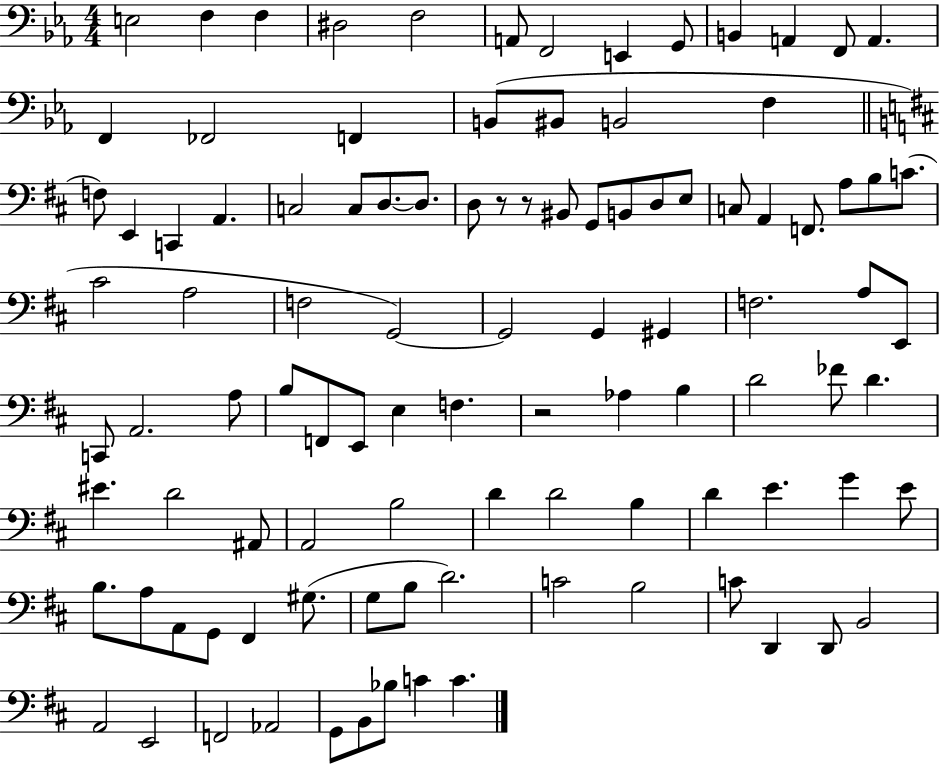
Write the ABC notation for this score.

X:1
T:
M:4/4
L:1/8
K:Eb clef=bass
=E,4 F,2 F,2 | ^D,4 F,4 | =A,, F,,4 =E,,2 G,, | =B,,2 =A,,2 F,, =A,,3 |
F,,2 _F,,4 =F,,2 | (=B,, ^B,, =B,,4 F,2 ||
K:D clef=bass
=F,) E,,2 =C,,2 A,,3 | =C,4 =C, D,3/2- D,3/2 | D, z z ^B,, G,, =B,, D, E, | =C, A,,2 =F,,3/2 A, B, (=C3/2 |
C4 A,4 | =F,4 G,,4-) | G,,4 G,,2 ^G,,2 | =F,6 A, E,, |
=C,, A,,6 A, | B, =F,, E,, E,2 =F,3 | z4 _A,2 B,2 | D4 _F D3 |
^E3 D4 ^A,, | A,,4 B,4 | D2 D4 B,2 | D2 E3 G2 E |
B,3/2 A, A,, G,, F,,2 (^G,3/2 | G, B, D6) | =C4 B,4 | =C D,,2 D,, B,,4 |
A,,4 E,,4 | =F,,4 _A,,4 | G,, B,, _B, =C2 =C3 |]